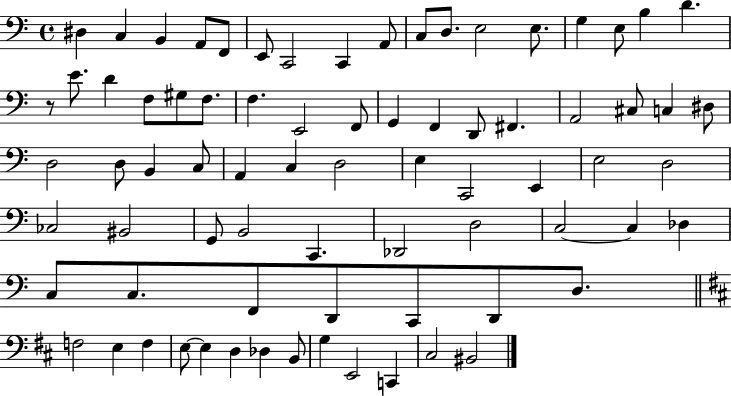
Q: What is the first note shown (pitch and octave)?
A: D#3